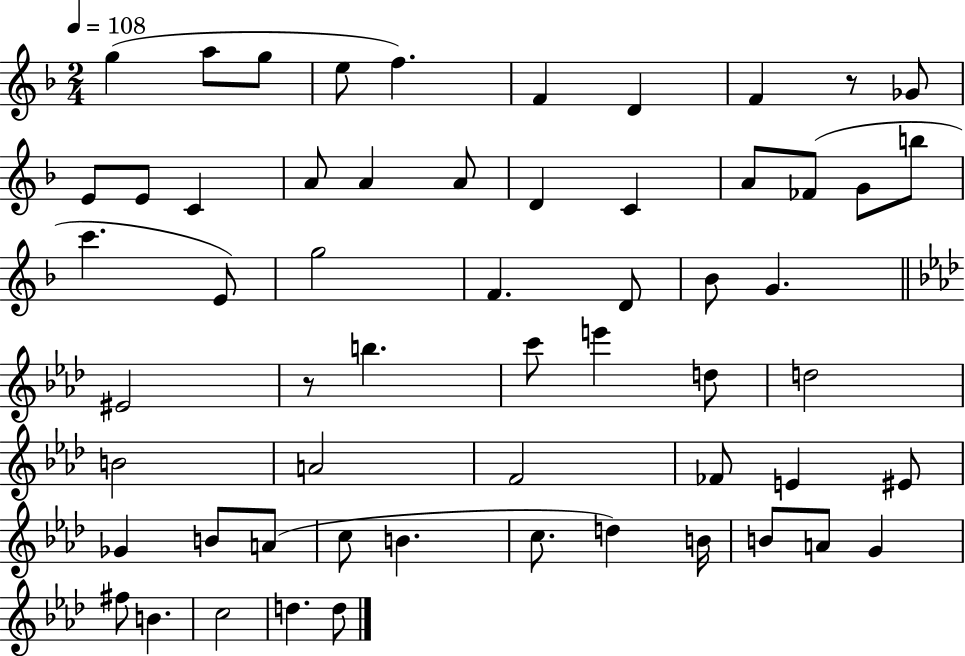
X:1
T:
M:2/4
L:1/8
Q:1/4=108
K:F
(g2 a g | e f3) | F2 D2 | F2 z _G |
E E C2 | A A2 A | D2 C2 | A (_F G =b |
c'3 E) | g4 | F3 D | B G3 ||
K:Ab
^E4 | z =b3 | c' =e'2 =d | =d4 |
=B4 | =A4 | F4 | _F =E2 ^E |
_G2 =B (=A | c =B3 | c3/2 =d2) =B/2 | =B =A G2 |
^f =B3 | c4 | =d3 =d |]